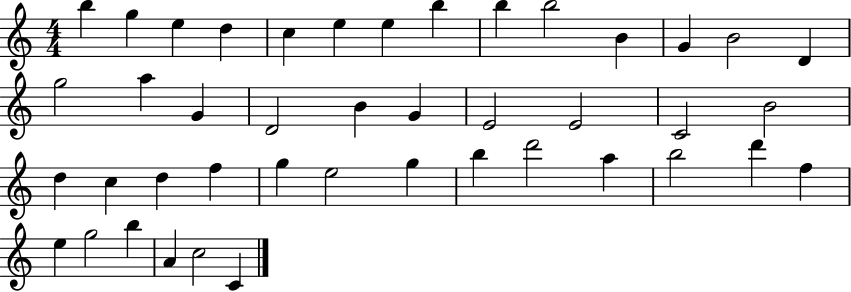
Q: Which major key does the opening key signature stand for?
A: C major